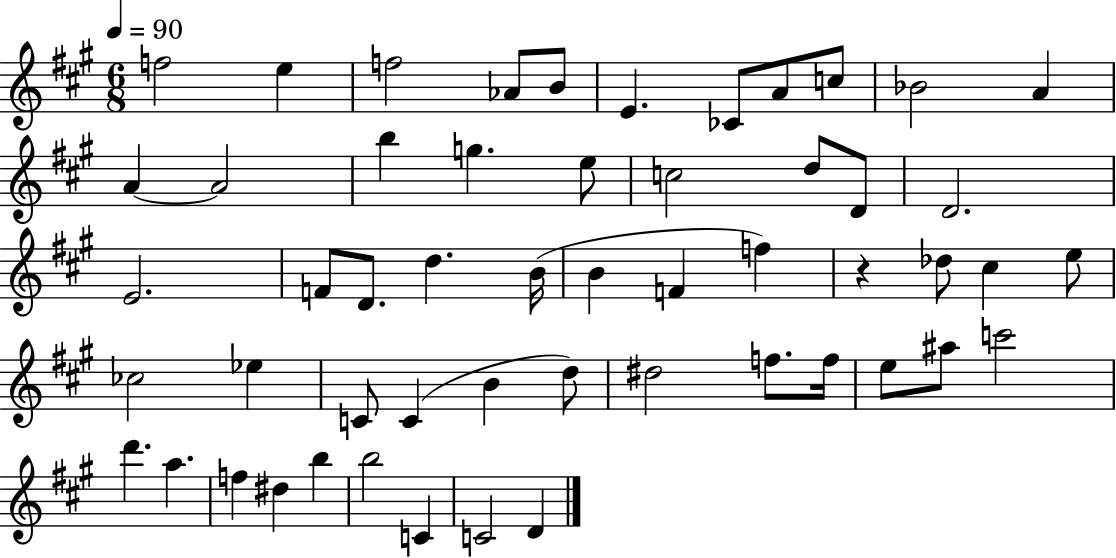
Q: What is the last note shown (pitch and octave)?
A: D4